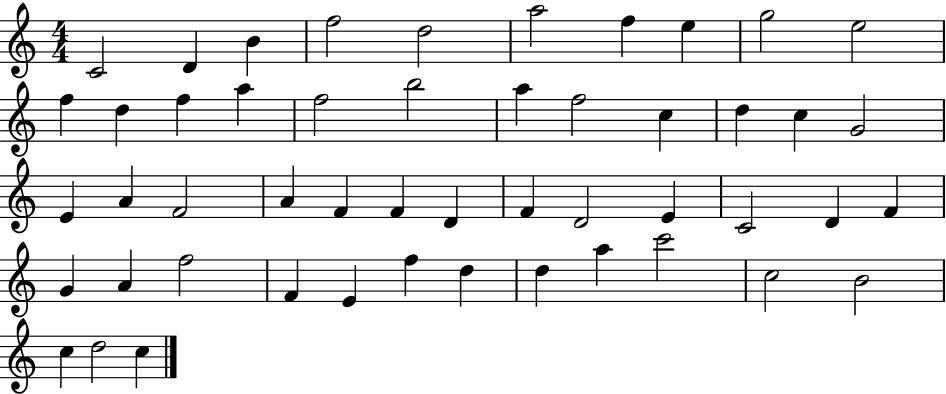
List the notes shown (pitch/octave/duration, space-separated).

C4/h D4/q B4/q F5/h D5/h A5/h F5/q E5/q G5/h E5/h F5/q D5/q F5/q A5/q F5/h B5/h A5/q F5/h C5/q D5/q C5/q G4/h E4/q A4/q F4/h A4/q F4/q F4/q D4/q F4/q D4/h E4/q C4/h D4/q F4/q G4/q A4/q F5/h F4/q E4/q F5/q D5/q D5/q A5/q C6/h C5/h B4/h C5/q D5/h C5/q